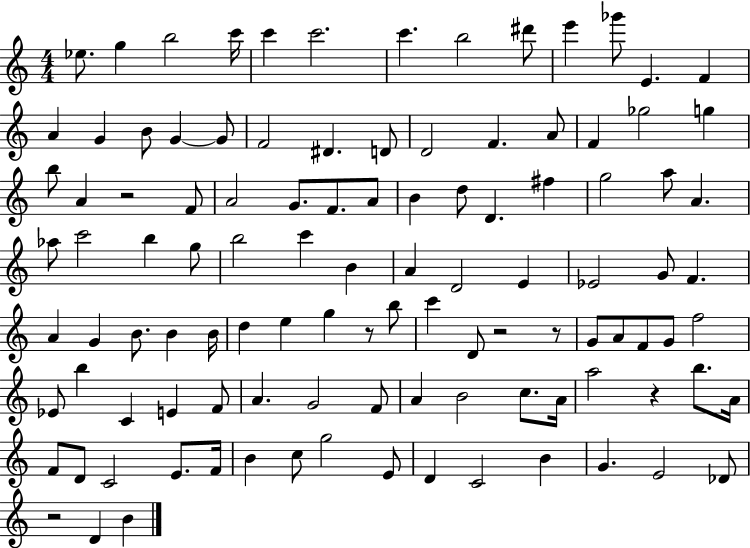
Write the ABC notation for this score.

X:1
T:
M:4/4
L:1/8
K:C
_e3/2 g2 b4 c'/2 | c'2 c'6 | c'3 b4 ^d' | e'2 _g' E3 F2 |
A2 G2 B G2- G | F4 ^D3 =D | D4 F3 A | F2 _g4 =g2 |
b A2 z4 F | A4 G3/2 F3/2 A | B2 d D3 ^f2 | g4 a A3 |
_a c'4 b2 g | b4 c'2 B2 | A2 D4 E2 | _E4 G F3 |
A2 G2 B3/2 B2 B/2 | d2 e2 g2 z b | c'2 D z4 z | G A F G f4 |
_E b2 C2 =E2 F | A3 G4 F | A2 B4 c3/2 A/2 | a4 z2 b3/2 A/2 |
F D C4 E3/2 F/2 | B2 c g4 E | D2 C4 B2 | G3 E4 _D |
z4 D2 B2 |]